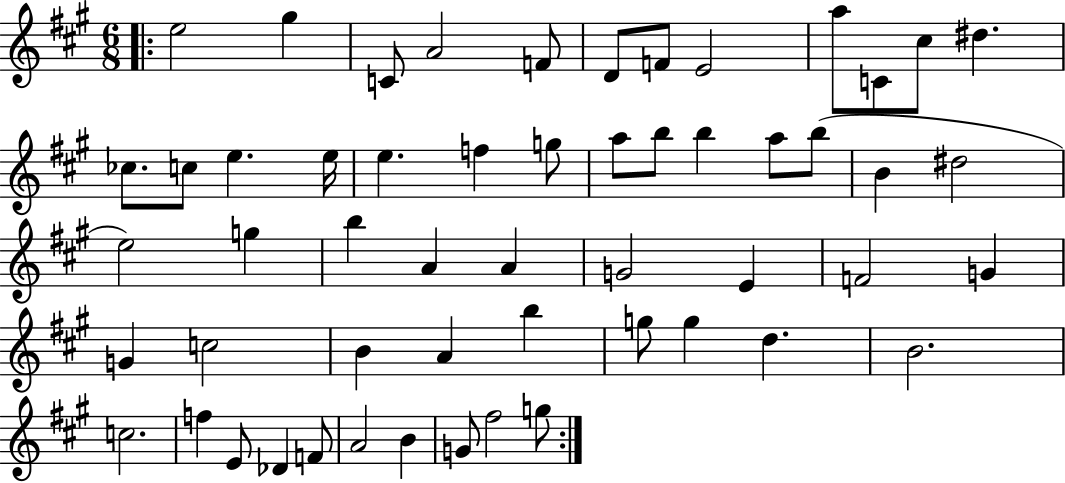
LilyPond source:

{
  \clef treble
  \numericTimeSignature
  \time 6/8
  \key a \major
  \repeat volta 2 { \bar ".|:" e''2 gis''4 | c'8 a'2 f'8 | d'8 f'8 e'2 | a''8 c'8 cis''8 dis''4. | \break ces''8. c''8 e''4. e''16 | e''4. f''4 g''8 | a''8 b''8 b''4 a''8 b''8( | b'4 dis''2 | \break e''2) g''4 | b''4 a'4 a'4 | g'2 e'4 | f'2 g'4 | \break g'4 c''2 | b'4 a'4 b''4 | g''8 g''4 d''4. | b'2. | \break c''2. | f''4 e'8 des'4 f'8 | a'2 b'4 | g'8 fis''2 g''8 | \break }
}